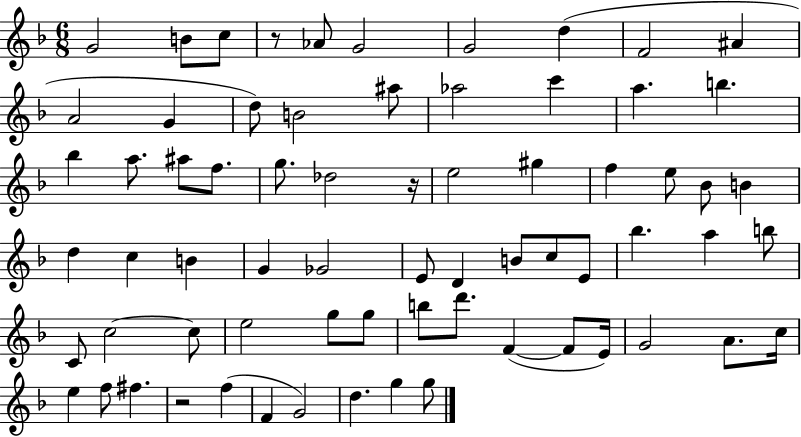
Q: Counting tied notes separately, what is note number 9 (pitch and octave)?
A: A#4